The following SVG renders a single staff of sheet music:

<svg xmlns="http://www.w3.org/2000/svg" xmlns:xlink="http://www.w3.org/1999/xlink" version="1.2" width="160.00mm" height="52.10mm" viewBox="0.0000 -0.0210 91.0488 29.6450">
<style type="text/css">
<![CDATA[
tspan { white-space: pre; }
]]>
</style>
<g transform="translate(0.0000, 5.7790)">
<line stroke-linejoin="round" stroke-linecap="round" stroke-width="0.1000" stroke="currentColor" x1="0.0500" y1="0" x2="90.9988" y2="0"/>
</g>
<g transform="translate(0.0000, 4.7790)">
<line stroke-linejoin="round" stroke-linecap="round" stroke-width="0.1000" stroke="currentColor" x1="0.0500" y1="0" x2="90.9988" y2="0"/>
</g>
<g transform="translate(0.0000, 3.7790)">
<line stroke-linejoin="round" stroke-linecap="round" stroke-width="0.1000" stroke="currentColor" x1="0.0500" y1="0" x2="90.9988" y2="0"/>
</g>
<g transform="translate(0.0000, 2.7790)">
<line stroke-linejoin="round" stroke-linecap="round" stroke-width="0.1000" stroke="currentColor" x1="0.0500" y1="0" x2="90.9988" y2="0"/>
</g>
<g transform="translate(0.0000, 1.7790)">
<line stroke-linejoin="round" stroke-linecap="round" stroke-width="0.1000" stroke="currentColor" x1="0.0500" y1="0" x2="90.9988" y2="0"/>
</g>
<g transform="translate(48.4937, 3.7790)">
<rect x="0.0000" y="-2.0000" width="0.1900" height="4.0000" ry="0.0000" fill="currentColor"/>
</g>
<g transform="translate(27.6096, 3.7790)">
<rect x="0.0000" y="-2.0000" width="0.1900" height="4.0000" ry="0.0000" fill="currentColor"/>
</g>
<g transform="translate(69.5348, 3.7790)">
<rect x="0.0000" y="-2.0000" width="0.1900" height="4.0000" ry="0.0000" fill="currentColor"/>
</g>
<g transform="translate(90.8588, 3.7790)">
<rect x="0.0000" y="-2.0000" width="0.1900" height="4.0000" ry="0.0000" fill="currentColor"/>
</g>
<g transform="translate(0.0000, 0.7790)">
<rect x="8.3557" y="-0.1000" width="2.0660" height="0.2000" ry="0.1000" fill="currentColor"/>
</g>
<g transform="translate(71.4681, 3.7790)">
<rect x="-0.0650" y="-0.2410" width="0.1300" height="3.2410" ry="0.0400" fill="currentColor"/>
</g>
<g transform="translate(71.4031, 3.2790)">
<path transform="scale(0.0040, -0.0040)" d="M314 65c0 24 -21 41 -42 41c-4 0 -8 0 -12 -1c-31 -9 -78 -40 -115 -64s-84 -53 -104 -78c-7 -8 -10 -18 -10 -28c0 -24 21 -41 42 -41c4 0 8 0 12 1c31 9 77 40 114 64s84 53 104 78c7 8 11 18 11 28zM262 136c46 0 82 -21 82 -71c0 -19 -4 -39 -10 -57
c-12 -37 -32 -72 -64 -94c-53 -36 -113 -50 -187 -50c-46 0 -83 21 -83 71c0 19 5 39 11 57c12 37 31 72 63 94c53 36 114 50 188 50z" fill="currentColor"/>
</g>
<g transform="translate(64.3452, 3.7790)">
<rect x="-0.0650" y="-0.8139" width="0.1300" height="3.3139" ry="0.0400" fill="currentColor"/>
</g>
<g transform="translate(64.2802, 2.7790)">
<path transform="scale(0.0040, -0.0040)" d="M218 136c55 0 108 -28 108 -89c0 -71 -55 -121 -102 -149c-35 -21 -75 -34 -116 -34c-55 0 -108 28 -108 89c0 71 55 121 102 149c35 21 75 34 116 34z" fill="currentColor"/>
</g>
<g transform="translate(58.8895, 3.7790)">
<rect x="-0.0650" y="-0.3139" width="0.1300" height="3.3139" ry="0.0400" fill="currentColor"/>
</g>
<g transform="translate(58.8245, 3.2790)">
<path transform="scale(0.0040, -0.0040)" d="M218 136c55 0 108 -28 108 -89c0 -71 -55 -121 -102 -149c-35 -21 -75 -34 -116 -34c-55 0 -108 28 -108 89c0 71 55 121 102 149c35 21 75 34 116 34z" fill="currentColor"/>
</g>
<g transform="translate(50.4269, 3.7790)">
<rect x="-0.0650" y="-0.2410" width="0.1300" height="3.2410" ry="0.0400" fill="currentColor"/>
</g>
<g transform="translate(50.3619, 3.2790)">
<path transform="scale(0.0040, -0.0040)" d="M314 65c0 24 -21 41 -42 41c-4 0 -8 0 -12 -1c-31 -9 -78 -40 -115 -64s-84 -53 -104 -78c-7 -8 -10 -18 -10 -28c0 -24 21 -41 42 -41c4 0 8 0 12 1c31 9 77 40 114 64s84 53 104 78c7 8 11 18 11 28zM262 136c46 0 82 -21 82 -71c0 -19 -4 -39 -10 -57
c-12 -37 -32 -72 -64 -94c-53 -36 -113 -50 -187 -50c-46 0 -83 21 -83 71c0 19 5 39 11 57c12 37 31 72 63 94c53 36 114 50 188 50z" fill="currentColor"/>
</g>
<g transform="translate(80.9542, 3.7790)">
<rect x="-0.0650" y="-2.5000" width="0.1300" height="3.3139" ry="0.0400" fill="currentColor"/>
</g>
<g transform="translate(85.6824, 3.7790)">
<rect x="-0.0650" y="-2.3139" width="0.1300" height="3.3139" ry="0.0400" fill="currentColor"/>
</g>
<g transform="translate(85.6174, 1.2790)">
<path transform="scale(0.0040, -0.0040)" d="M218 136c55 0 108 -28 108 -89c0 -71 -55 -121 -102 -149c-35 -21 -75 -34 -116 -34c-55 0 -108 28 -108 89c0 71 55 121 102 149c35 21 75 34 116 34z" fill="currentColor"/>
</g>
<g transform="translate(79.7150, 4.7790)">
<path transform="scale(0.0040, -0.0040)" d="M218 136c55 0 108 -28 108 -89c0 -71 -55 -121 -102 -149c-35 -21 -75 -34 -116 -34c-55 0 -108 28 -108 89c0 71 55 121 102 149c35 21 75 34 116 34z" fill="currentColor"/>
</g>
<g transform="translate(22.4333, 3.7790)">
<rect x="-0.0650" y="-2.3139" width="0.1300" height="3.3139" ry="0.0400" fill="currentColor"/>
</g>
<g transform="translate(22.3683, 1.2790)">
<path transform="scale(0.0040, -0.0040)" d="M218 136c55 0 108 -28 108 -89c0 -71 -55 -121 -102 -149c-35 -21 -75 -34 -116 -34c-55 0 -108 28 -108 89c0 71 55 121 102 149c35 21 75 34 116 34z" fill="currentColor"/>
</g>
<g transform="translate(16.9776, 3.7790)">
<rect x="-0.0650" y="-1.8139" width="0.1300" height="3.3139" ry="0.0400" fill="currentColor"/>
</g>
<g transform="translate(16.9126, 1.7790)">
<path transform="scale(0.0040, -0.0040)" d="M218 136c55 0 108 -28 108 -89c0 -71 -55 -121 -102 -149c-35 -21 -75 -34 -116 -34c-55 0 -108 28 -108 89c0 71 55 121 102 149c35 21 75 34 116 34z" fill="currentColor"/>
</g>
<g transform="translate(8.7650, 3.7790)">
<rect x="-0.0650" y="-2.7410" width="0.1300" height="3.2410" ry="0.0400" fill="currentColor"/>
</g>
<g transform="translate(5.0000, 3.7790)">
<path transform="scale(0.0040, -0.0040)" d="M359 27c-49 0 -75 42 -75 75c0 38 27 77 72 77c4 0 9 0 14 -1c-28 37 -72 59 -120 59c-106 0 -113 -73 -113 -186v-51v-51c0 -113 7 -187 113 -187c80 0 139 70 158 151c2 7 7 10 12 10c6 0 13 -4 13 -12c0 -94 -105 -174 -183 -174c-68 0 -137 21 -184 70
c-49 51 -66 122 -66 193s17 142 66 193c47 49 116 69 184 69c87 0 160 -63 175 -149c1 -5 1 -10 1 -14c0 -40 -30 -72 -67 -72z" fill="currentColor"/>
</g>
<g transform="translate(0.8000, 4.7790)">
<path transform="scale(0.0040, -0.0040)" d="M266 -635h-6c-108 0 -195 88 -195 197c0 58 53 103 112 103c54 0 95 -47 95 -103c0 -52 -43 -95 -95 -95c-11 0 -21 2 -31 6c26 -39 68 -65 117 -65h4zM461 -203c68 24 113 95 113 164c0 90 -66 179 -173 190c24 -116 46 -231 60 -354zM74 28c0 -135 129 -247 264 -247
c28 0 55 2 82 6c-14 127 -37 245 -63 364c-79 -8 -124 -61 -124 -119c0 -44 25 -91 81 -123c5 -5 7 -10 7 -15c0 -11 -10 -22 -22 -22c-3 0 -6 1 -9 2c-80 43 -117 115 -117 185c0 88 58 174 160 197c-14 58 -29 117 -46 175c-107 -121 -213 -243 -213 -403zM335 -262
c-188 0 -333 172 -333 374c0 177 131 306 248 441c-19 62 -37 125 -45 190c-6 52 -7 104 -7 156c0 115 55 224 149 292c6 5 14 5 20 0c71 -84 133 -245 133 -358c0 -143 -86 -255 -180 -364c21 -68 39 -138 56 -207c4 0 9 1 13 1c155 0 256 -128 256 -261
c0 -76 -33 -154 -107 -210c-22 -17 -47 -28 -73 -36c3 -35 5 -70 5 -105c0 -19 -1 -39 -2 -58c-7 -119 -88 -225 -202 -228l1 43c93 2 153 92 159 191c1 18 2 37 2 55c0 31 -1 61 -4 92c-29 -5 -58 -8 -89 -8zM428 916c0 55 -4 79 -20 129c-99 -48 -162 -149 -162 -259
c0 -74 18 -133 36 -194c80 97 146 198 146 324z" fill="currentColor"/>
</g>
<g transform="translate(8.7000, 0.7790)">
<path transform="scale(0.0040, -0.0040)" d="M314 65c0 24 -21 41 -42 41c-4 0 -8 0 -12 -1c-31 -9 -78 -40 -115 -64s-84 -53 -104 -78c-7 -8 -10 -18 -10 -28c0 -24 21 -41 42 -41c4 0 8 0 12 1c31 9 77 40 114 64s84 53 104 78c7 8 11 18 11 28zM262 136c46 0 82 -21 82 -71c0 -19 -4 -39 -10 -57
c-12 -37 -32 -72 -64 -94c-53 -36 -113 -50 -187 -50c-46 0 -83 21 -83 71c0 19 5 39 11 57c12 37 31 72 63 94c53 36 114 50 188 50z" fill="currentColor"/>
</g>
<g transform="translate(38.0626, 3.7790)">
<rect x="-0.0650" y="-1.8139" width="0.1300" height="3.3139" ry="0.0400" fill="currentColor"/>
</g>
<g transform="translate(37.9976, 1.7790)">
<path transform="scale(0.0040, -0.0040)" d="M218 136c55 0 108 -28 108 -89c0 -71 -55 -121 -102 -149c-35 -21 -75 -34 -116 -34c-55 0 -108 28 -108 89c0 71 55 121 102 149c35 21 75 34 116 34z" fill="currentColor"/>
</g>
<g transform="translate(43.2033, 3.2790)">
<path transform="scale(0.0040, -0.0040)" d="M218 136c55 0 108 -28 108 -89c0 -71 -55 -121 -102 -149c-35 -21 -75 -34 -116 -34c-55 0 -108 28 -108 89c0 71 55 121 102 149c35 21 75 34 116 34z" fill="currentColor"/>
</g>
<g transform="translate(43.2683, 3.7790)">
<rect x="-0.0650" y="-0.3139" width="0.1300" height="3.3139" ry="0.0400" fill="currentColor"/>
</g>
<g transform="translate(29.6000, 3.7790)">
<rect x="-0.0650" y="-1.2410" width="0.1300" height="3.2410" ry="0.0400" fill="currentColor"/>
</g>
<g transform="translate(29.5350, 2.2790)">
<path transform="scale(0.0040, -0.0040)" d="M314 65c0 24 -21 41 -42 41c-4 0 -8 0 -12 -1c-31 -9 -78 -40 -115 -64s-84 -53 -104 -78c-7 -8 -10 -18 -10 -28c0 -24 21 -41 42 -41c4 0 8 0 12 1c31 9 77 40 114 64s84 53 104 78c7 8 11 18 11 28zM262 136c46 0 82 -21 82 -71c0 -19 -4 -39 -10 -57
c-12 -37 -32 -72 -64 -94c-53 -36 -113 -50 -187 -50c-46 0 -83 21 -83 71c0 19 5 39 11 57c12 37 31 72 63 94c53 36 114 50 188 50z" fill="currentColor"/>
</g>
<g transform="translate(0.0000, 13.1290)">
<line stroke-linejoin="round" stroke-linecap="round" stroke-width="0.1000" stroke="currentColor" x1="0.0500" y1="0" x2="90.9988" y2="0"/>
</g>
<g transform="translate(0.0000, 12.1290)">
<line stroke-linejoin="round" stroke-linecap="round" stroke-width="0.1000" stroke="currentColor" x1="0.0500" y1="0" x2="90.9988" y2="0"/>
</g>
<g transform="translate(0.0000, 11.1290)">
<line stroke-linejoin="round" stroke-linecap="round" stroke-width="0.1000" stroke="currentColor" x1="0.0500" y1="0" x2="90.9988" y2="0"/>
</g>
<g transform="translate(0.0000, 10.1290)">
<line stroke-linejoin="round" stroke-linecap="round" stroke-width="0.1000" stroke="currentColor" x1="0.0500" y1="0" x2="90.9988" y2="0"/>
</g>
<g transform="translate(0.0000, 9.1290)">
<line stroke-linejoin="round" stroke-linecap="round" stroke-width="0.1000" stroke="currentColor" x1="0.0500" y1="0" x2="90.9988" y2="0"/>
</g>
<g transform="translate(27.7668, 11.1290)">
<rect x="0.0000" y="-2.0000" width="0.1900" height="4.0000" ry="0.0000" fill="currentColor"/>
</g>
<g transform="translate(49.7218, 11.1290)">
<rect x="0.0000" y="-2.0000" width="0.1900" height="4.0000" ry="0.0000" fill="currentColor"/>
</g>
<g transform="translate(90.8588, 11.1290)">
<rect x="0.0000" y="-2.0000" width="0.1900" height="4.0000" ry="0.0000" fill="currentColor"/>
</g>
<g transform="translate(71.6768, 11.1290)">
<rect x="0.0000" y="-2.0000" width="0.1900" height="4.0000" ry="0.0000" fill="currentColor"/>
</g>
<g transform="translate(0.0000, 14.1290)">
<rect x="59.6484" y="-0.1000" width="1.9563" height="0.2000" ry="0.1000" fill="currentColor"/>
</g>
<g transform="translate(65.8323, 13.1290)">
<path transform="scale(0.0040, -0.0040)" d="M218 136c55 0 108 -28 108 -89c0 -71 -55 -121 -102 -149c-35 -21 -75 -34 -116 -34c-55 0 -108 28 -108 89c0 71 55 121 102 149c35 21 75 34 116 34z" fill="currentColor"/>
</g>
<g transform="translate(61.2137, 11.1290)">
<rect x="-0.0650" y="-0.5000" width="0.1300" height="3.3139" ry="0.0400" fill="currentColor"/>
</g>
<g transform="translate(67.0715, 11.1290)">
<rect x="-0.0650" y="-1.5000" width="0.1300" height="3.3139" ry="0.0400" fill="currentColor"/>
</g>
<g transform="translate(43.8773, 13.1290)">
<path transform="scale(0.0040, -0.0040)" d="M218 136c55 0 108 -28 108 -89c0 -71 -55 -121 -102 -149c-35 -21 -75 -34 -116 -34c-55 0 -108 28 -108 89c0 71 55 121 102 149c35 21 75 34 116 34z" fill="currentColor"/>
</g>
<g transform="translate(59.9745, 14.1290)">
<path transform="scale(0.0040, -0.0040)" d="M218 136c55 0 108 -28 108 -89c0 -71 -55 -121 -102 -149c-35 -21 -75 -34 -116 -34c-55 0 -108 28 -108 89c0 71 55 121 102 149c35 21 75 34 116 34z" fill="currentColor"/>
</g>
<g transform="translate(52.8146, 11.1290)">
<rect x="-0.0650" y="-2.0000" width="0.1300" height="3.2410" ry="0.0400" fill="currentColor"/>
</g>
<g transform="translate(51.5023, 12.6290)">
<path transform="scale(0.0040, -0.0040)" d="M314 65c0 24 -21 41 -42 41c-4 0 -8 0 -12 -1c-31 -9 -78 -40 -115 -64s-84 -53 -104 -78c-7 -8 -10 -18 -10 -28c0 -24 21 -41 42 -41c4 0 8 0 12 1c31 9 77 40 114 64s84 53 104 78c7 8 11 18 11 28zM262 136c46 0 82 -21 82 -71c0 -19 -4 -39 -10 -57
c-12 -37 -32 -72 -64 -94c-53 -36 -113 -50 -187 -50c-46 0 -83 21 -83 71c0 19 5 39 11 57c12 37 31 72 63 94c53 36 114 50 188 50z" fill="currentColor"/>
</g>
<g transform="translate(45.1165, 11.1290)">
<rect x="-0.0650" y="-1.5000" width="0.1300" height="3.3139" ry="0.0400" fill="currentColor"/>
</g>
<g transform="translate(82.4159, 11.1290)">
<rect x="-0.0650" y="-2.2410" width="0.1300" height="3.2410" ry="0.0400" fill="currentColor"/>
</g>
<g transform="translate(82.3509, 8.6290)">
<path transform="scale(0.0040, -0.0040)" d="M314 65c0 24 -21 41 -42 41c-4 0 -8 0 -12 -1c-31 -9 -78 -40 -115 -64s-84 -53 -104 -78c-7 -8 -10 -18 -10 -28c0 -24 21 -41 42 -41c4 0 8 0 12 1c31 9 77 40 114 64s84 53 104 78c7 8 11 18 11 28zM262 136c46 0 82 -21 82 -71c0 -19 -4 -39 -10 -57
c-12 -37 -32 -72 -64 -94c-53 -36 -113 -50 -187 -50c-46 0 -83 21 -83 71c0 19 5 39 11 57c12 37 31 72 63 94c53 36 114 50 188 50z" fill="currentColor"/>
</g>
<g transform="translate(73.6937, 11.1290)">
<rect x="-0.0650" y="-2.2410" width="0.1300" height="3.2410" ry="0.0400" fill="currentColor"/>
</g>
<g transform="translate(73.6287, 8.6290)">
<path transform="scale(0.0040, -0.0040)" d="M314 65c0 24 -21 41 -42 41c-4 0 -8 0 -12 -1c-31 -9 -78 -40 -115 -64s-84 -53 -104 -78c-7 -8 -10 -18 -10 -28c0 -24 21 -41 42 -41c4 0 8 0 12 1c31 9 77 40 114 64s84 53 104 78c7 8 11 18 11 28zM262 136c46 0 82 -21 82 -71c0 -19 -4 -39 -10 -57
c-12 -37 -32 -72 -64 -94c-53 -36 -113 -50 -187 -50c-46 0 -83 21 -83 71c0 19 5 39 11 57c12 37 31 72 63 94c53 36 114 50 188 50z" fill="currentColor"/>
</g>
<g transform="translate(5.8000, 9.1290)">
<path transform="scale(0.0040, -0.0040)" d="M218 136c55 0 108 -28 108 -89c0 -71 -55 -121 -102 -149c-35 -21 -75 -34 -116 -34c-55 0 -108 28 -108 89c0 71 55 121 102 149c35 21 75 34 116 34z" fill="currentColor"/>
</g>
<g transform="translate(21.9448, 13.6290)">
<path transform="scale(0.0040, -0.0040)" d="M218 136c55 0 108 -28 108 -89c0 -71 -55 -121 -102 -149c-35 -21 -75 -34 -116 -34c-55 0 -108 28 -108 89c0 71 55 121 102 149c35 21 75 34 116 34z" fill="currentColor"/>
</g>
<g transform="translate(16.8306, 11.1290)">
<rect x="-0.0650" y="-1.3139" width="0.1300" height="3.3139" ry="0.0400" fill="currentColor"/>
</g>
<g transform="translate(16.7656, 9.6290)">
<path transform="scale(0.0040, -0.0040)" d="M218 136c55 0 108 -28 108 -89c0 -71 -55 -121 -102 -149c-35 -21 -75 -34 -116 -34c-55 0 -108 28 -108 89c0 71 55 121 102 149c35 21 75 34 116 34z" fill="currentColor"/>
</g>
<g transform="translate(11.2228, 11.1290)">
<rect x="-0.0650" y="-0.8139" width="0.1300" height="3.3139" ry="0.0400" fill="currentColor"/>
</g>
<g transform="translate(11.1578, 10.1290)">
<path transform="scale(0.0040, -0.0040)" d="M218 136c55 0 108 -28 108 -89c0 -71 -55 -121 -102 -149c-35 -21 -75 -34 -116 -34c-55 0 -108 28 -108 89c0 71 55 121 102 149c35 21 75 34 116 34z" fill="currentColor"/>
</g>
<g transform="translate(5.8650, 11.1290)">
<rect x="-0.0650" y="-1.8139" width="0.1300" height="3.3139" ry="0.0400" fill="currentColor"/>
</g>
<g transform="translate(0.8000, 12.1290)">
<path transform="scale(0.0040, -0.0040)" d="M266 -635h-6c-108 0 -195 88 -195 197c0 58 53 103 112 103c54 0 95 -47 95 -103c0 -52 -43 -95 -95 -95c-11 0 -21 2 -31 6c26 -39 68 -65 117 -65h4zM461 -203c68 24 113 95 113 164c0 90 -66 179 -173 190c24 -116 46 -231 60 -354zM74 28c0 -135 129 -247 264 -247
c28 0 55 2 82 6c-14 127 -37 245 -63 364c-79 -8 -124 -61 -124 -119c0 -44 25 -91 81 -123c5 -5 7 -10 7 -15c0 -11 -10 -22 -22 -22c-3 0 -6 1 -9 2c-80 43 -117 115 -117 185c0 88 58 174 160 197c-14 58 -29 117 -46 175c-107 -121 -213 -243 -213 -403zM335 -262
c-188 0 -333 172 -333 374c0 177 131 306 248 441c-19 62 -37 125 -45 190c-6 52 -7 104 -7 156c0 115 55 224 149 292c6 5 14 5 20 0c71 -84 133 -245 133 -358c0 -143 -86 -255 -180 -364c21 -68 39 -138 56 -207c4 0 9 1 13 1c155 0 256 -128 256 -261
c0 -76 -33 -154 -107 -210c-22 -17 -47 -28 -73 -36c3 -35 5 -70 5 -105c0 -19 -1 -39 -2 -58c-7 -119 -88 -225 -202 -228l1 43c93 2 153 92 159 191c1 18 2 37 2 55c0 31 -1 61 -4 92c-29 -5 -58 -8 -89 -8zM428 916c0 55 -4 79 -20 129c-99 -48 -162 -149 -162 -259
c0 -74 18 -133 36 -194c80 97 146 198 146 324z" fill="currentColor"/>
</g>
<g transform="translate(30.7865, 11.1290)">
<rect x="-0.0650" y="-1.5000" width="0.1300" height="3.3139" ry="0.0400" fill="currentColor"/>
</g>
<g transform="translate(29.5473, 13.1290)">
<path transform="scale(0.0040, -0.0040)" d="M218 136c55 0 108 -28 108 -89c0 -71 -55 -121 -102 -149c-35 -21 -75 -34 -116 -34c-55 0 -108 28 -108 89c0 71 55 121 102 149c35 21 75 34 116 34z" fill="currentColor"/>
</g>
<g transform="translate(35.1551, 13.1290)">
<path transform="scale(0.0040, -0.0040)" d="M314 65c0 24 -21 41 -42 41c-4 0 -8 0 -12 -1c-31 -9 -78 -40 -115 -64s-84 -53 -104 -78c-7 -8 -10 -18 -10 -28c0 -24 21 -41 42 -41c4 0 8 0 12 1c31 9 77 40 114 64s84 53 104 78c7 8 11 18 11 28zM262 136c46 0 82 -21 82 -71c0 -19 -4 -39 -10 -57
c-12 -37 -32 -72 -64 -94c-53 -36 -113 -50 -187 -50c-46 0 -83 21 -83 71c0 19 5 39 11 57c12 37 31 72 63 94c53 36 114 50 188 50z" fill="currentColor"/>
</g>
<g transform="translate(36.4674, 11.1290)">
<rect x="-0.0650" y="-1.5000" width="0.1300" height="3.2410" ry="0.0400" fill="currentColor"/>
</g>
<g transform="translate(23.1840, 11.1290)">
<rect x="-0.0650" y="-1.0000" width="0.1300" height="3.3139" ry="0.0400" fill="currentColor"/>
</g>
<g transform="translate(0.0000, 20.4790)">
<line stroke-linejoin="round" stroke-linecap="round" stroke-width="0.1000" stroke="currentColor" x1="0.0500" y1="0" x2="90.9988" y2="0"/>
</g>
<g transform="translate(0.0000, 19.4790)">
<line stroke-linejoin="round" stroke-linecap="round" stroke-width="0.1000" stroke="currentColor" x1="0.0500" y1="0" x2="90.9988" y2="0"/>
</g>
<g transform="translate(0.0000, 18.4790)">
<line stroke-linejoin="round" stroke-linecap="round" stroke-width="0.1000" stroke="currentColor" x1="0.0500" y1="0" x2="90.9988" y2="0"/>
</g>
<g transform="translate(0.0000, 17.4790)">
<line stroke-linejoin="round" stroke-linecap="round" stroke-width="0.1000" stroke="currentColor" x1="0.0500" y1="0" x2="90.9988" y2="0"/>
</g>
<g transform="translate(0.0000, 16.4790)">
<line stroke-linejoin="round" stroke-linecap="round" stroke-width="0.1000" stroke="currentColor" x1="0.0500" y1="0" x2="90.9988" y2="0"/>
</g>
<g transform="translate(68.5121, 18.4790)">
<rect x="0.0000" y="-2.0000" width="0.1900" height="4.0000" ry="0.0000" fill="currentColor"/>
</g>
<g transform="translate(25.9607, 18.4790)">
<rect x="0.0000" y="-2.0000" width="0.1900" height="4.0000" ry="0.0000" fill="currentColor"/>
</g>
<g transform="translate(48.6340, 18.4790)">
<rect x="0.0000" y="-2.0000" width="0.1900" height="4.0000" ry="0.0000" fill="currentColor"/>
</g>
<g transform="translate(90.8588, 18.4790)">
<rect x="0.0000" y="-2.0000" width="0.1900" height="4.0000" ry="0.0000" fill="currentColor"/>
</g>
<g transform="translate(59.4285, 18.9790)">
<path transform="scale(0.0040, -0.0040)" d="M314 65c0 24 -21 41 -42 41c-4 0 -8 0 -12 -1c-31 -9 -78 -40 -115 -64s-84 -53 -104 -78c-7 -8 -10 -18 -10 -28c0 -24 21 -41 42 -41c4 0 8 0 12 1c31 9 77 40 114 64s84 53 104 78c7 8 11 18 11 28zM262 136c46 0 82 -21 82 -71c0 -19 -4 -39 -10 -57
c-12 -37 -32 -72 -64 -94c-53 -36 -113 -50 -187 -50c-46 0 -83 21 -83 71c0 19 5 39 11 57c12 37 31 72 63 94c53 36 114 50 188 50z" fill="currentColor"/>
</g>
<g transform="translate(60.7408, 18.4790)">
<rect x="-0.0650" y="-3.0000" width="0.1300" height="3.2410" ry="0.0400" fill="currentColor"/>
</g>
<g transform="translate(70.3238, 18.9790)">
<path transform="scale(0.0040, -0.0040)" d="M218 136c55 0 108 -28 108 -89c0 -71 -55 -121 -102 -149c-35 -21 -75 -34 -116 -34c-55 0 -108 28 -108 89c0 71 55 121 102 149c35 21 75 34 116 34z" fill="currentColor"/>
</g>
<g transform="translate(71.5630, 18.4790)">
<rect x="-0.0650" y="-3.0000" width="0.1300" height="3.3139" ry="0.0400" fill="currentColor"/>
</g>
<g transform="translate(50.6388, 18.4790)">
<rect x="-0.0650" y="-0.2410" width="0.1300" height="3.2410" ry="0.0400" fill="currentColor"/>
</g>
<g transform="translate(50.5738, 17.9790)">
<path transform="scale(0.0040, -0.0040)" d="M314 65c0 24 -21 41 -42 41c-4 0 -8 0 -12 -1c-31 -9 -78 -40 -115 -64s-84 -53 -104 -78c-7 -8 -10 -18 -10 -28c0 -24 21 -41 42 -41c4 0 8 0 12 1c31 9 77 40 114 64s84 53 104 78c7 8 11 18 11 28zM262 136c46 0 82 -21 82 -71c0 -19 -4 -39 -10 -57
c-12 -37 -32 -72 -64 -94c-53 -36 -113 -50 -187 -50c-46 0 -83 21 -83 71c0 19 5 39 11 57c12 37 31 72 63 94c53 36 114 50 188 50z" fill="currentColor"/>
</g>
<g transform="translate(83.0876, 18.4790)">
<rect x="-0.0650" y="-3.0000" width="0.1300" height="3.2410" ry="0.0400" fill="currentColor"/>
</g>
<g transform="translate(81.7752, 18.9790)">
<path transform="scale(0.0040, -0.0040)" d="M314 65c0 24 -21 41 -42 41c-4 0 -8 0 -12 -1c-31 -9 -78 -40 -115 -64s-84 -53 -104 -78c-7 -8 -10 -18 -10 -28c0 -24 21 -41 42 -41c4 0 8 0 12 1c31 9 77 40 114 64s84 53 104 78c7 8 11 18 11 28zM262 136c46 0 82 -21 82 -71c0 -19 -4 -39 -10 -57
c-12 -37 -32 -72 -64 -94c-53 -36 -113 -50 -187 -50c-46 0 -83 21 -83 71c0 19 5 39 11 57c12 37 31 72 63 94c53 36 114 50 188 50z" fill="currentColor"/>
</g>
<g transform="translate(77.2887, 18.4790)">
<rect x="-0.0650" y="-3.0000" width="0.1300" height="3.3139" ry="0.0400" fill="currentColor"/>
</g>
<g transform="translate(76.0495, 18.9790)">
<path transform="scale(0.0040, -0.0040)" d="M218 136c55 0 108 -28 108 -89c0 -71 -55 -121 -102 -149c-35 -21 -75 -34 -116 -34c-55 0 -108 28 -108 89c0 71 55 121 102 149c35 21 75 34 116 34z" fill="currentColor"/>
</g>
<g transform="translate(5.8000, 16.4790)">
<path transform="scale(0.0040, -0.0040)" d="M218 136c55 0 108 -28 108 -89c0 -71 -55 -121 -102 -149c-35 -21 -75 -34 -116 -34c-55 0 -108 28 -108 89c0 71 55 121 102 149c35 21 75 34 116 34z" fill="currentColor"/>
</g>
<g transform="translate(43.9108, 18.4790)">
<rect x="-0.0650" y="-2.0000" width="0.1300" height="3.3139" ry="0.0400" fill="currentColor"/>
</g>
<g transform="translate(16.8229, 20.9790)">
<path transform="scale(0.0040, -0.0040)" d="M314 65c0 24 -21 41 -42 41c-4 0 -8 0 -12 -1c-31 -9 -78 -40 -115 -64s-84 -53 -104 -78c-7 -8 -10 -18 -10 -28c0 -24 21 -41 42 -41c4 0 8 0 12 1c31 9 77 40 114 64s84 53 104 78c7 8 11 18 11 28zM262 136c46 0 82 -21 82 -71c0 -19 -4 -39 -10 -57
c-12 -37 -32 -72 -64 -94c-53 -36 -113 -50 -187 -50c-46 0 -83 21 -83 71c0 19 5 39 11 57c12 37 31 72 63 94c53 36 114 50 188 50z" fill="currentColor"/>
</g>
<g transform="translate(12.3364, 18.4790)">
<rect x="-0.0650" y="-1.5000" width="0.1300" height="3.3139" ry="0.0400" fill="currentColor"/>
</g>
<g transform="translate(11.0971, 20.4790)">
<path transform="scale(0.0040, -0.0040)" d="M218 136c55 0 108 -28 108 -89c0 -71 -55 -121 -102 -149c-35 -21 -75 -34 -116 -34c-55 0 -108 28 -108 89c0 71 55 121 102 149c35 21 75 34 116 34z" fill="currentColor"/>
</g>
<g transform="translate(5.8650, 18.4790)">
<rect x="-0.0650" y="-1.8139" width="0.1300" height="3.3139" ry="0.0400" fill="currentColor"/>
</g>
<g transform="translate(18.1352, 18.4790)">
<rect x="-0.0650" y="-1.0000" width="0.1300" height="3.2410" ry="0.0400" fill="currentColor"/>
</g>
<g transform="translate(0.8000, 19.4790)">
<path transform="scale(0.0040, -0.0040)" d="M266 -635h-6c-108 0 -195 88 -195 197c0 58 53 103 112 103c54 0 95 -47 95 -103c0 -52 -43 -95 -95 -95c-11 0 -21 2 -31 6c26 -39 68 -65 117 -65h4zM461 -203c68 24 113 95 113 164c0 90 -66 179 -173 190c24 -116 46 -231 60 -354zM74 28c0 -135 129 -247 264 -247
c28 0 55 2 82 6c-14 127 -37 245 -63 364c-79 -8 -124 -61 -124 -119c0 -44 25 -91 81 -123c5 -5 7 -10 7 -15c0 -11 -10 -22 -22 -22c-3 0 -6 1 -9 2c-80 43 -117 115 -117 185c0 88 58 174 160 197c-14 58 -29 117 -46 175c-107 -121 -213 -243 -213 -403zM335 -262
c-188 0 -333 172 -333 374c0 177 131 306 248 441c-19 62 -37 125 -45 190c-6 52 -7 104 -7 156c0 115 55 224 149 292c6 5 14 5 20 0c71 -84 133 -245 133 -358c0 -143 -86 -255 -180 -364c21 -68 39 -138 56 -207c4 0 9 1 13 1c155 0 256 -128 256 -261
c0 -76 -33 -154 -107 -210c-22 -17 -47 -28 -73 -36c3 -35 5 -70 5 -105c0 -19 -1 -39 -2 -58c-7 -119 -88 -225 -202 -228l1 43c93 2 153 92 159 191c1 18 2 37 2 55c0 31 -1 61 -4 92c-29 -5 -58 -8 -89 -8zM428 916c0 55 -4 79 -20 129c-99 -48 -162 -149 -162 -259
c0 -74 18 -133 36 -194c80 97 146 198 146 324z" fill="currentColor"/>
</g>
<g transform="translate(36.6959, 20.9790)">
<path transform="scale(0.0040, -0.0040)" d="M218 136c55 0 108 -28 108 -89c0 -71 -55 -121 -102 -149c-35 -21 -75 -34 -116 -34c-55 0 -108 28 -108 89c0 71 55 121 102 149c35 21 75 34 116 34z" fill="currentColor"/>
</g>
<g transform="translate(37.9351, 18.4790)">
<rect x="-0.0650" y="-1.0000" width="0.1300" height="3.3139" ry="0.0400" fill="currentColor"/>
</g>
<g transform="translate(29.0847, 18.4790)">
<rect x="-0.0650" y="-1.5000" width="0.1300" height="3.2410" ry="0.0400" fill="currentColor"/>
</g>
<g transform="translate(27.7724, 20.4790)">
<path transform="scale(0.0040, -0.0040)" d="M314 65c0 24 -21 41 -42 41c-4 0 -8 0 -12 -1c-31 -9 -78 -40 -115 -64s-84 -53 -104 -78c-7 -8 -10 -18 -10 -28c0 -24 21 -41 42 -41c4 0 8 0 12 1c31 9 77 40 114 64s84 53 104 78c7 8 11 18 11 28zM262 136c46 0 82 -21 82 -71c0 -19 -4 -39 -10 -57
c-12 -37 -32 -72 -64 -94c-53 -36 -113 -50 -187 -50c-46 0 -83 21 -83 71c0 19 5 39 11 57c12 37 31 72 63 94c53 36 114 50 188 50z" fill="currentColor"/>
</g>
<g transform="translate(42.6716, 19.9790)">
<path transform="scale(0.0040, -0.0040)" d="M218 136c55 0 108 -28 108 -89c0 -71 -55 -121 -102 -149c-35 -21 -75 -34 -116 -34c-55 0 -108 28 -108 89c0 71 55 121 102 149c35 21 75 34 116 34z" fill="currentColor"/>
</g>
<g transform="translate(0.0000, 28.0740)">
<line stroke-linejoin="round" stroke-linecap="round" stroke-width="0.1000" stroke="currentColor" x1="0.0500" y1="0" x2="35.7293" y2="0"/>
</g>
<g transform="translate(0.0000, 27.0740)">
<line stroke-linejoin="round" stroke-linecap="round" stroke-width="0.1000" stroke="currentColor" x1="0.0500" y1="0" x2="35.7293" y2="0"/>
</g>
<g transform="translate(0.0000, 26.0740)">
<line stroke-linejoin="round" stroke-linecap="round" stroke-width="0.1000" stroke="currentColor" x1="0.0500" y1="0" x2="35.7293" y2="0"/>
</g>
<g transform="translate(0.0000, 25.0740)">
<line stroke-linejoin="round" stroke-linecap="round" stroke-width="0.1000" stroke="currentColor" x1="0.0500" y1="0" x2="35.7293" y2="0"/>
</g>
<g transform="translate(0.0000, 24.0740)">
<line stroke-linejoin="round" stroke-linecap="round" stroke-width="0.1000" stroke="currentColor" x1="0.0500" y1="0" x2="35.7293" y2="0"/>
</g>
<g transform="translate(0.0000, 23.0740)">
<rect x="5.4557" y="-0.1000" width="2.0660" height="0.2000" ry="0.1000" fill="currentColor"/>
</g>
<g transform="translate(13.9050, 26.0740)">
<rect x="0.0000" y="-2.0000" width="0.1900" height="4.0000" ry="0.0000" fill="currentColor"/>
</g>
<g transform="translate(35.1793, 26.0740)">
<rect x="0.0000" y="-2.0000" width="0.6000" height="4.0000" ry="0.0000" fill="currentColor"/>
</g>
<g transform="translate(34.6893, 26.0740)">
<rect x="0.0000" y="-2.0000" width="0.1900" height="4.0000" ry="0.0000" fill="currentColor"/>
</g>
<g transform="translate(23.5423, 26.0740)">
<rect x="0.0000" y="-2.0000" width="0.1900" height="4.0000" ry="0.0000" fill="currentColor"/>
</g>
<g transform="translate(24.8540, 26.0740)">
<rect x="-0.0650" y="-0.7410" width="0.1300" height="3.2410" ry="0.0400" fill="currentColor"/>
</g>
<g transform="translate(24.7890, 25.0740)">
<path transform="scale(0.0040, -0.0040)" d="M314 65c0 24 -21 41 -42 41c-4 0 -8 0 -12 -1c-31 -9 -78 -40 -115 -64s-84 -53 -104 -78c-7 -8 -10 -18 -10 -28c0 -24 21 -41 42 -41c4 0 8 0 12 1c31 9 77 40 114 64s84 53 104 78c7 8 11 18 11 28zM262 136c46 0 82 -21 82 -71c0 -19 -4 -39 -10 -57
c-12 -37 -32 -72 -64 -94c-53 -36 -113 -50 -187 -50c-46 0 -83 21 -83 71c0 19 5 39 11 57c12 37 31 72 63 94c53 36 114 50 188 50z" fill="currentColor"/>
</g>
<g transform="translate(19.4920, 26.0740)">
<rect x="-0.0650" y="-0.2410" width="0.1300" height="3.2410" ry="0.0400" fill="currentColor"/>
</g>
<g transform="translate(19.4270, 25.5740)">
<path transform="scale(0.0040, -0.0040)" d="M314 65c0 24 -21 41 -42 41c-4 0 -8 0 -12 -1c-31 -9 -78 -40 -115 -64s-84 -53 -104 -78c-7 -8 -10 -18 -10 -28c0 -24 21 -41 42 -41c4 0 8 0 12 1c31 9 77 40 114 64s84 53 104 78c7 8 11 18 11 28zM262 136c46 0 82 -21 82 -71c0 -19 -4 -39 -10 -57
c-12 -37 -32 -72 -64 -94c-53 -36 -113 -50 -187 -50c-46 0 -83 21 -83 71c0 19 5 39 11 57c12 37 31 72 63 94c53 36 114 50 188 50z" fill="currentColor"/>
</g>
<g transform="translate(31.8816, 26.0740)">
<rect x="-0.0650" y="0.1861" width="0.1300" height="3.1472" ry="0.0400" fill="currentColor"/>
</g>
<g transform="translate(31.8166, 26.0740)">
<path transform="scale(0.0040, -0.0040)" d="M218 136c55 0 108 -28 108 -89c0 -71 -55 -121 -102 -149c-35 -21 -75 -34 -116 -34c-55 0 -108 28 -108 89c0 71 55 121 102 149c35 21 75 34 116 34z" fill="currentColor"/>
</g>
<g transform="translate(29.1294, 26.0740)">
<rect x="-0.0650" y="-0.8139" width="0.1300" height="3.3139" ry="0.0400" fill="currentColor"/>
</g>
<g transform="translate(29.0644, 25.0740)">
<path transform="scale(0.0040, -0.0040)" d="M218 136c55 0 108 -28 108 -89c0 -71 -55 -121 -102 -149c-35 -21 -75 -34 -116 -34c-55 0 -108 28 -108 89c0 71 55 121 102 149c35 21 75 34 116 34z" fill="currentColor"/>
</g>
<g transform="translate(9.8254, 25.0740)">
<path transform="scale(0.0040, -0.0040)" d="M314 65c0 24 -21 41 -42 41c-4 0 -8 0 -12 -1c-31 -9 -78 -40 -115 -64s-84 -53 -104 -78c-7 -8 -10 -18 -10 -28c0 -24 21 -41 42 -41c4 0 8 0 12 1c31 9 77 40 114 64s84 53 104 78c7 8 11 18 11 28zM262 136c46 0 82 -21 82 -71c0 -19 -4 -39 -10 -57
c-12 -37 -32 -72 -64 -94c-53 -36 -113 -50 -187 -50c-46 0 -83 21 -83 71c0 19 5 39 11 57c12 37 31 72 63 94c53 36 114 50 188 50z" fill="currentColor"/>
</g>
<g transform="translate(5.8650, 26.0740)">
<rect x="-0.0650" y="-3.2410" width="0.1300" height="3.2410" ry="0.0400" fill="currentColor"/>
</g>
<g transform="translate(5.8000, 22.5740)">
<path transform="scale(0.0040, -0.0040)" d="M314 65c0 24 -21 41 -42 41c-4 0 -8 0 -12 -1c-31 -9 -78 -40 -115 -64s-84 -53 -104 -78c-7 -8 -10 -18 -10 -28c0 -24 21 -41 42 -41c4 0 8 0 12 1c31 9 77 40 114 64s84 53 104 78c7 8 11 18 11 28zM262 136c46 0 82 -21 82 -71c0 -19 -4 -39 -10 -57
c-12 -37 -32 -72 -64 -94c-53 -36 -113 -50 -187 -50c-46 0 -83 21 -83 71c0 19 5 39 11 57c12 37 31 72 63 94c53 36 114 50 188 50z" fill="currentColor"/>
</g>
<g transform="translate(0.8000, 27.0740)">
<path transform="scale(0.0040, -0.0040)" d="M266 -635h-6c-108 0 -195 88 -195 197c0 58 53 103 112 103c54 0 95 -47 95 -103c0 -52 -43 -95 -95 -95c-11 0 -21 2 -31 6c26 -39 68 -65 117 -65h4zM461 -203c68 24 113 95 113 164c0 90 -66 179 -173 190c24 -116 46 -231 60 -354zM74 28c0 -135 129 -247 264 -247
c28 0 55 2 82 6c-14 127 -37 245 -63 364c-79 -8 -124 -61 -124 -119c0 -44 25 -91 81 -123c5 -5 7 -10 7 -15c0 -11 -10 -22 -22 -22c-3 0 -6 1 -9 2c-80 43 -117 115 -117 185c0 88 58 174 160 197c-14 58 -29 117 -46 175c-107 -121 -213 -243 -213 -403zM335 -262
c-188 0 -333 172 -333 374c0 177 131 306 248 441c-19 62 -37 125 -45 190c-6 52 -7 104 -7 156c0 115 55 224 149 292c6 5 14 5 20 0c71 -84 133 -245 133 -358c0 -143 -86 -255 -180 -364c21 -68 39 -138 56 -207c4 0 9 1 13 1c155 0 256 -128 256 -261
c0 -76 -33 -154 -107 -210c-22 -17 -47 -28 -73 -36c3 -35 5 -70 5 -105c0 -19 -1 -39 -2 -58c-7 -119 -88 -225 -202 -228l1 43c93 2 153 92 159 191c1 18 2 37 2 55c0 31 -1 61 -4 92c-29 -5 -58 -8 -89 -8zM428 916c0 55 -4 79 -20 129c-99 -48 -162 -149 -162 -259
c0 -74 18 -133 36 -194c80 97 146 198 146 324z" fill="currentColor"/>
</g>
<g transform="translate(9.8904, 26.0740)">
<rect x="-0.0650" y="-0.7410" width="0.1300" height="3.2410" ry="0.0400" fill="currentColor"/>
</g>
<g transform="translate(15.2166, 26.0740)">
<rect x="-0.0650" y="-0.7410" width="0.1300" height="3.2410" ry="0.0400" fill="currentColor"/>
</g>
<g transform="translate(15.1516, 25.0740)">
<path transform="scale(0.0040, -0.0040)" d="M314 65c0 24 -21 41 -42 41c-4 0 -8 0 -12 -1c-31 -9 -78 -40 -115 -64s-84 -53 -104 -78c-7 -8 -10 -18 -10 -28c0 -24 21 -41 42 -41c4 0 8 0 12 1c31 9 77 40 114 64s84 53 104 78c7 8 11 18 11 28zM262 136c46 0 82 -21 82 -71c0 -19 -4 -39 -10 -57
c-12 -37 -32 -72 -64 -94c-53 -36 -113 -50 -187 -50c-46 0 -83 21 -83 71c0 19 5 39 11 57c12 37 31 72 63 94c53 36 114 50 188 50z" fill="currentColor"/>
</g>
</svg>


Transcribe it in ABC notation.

X:1
T:
M:C
L:1/8
K:C
a4 f2 g2 | e4 f2 c2 | c4 c2 d2 | c4 G2 g2 |
f2 d2 e2 D2 | E2 E4 E2 | F4 C2 E2 | g4 g4 |
f2 E2 D4 | E4 D2 F2 | c4 A4 | A2 A2 A4 |
b4 d4 | d4 c4 | d4 d2 B2 |]